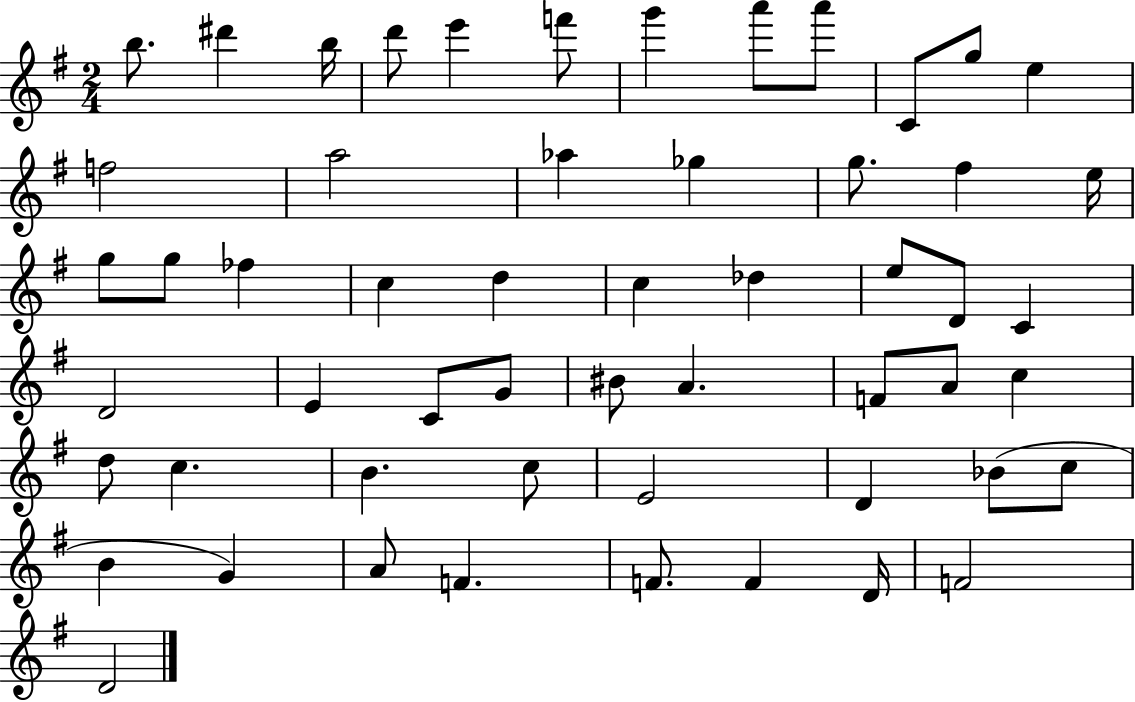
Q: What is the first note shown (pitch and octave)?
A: B5